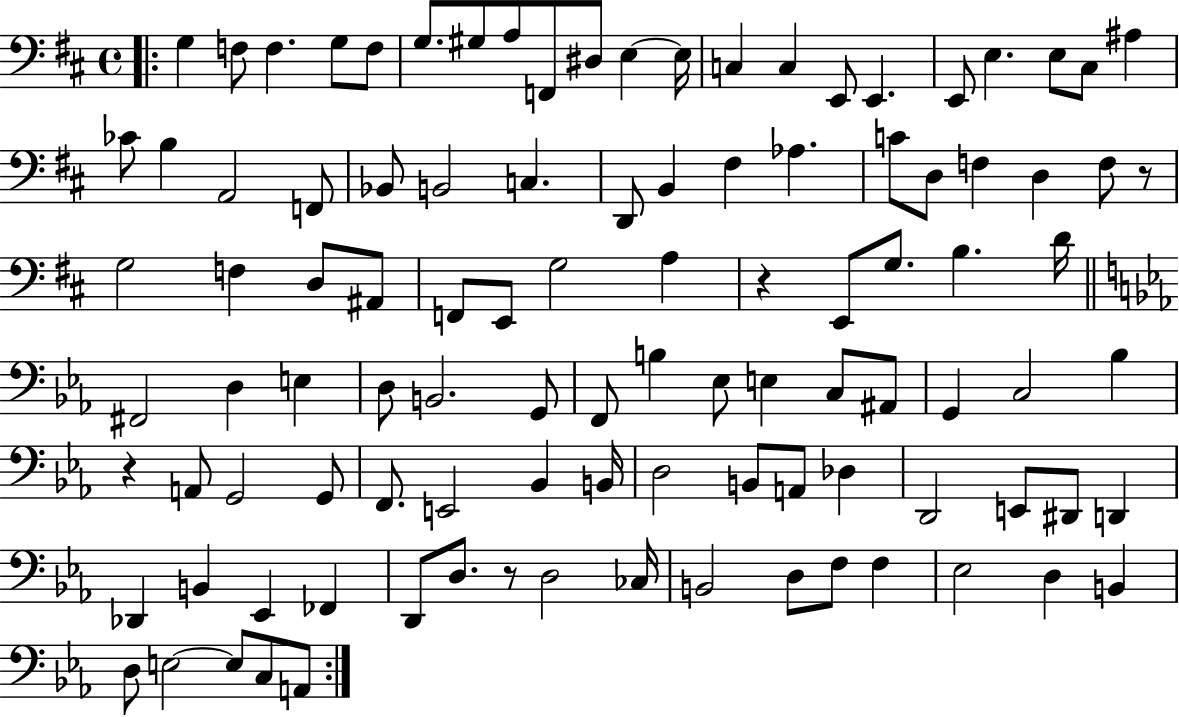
X:1
T:
M:C
L:1/8
K:D clef=bass
|: G,2 =F, =F,3 G, =F, | G,3/2 ^G, A, =F,, ^D, E,2- E,/2 | =C,2 =C,2 E,, E,,3 | E,, E,3 E, C, ^A,2 |
_C B,2 A,,4 =F,, | _B,, =B,,4 =C,3 | D,, B,,2 F,2 _A,3 | =C D, =F,2 D,2 =F, z |
G,4 =F,2 D, ^A,, | =F,, E,, G,4 A,2 | z2 E,, G,3/2 B,3 D/2 ||
K:Eb clef=bass
^F,,4 D,2 =E,2 | D, =B,,6 G,, | F,, =B,2 E, =E,2 C, ^A,, | G,,2 C,4 B,2 |
z2 =A,, G,,4 G,, | F,,3/2 =E,,4 B,,2 =B,,/2 | D,4 =B,, =A,, _D,2 | D,,4 =E,, ^D,, =D,,2 |
_D,,2 =B,,2 E,,2 _F,,2 | D,, D,3/2 z D,4 _C,/2 | =B,,4 D, F, F,2 | E,4 D,2 =B,,2 |
D, =E,4- =E, C, =A,, :|